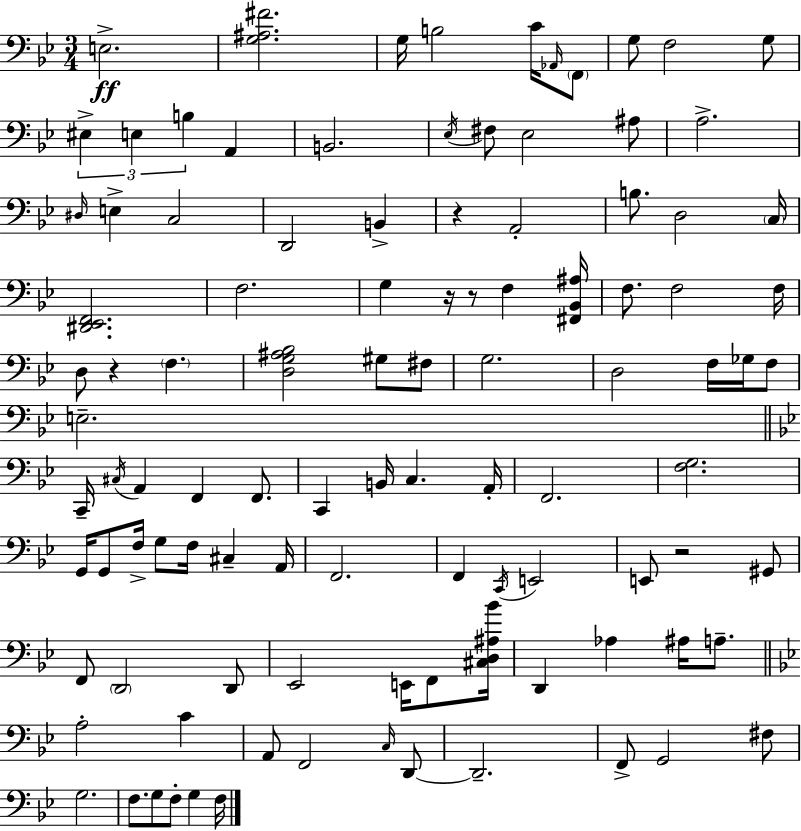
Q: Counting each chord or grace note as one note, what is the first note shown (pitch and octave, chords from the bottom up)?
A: E3